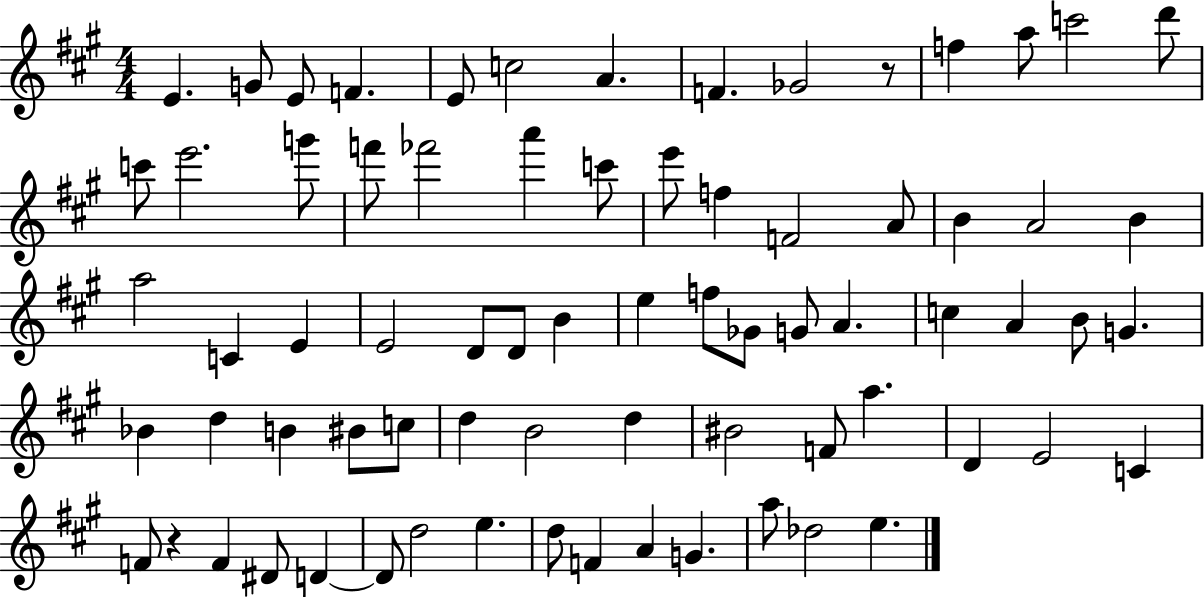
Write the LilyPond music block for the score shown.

{
  \clef treble
  \numericTimeSignature
  \time 4/4
  \key a \major
  e'4. g'8 e'8 f'4. | e'8 c''2 a'4. | f'4. ges'2 r8 | f''4 a''8 c'''2 d'''8 | \break c'''8 e'''2. g'''8 | f'''8 fes'''2 a'''4 c'''8 | e'''8 f''4 f'2 a'8 | b'4 a'2 b'4 | \break a''2 c'4 e'4 | e'2 d'8 d'8 b'4 | e''4 f''8 ges'8 g'8 a'4. | c''4 a'4 b'8 g'4. | \break bes'4 d''4 b'4 bis'8 c''8 | d''4 b'2 d''4 | bis'2 f'8 a''4. | d'4 e'2 c'4 | \break f'8 r4 f'4 dis'8 d'4~ | d'8 d''2 e''4. | d''8 f'4 a'4 g'4. | a''8 des''2 e''4. | \break \bar "|."
}